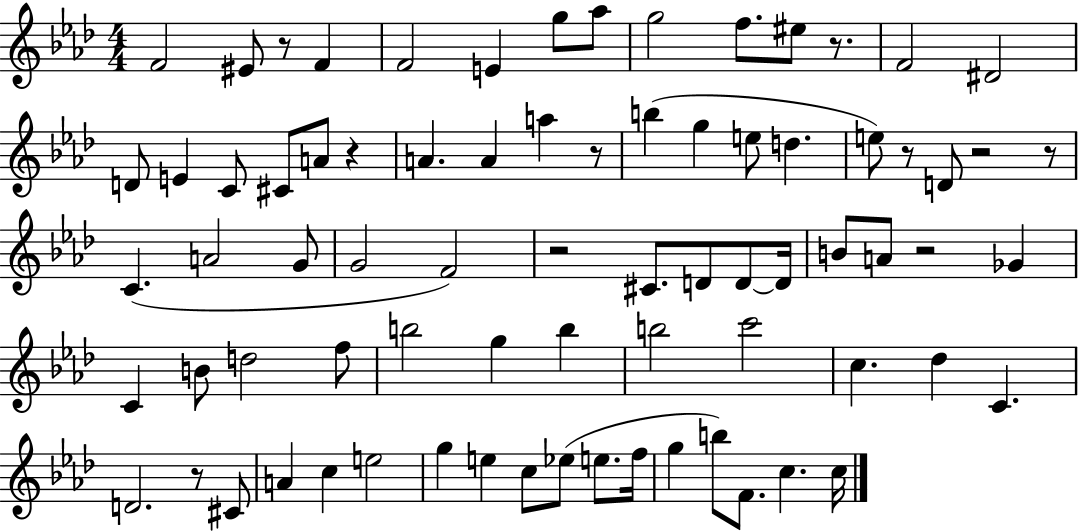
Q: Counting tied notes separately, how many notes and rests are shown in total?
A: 76